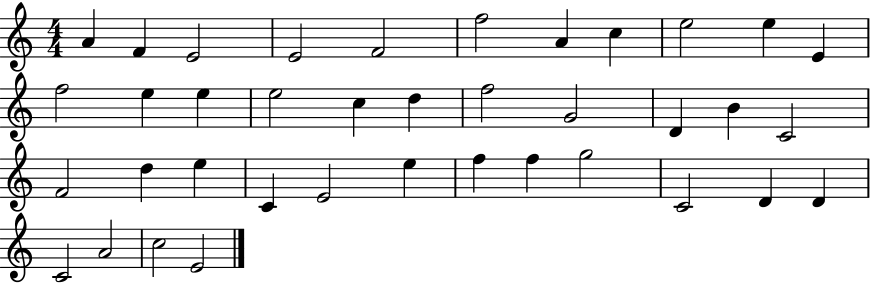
X:1
T:
M:4/4
L:1/8
K:C
A2 F2 E4 | E4 F4 | f4 A2 c2 | e4 e2 E2 |
f4 e2 e2 | e4 c2 d2 | f4 G4 | D2 B2 C4 |
F4 d2 e2 | C2 E4 e2 | f2 f2 g4 | C4 D2 D2 |
C4 A4 | c4 E4 |]